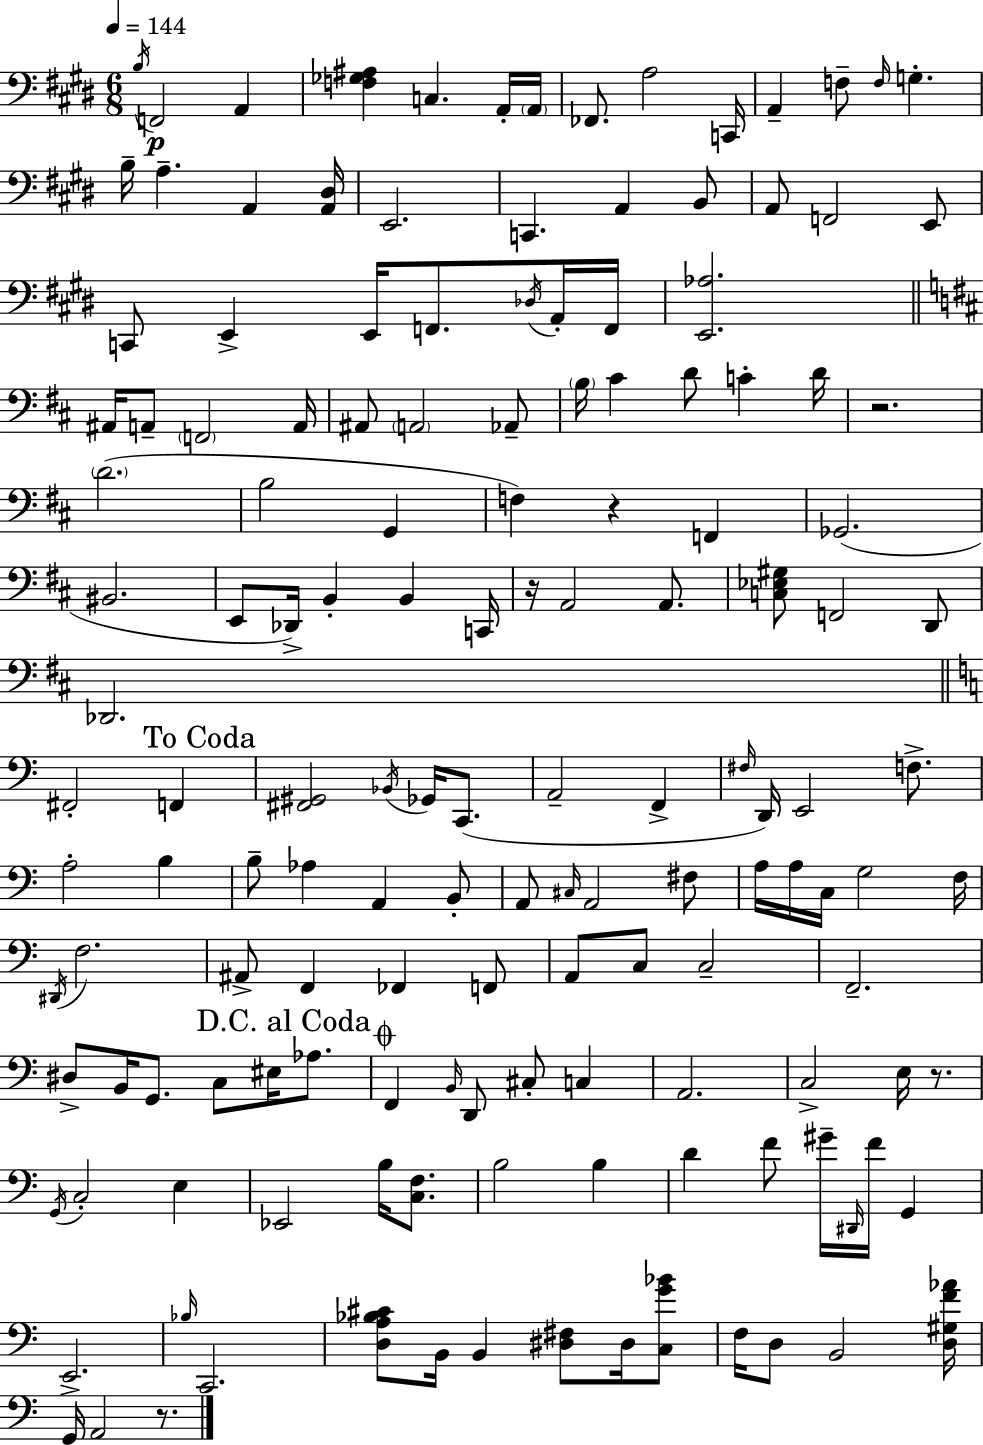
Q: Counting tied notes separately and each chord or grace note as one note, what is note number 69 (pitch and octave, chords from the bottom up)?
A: C2